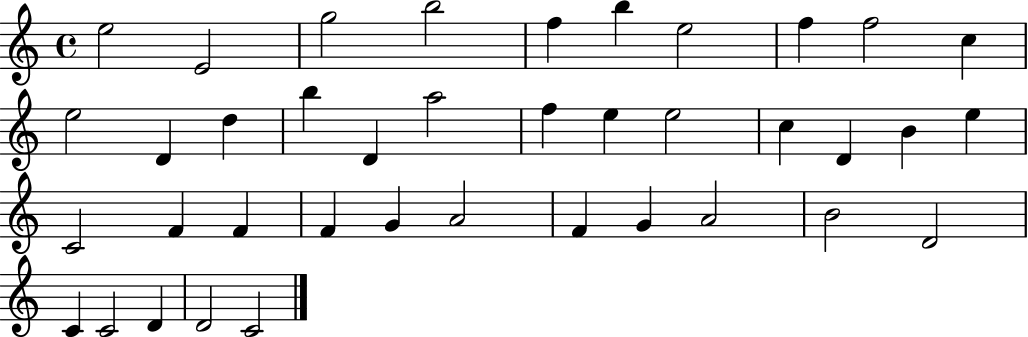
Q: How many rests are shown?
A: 0